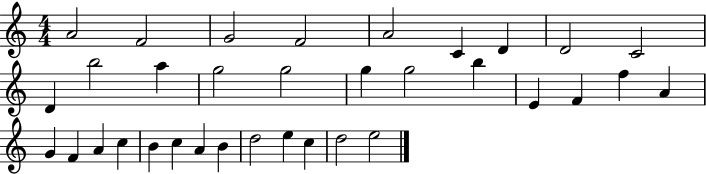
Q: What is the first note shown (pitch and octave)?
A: A4